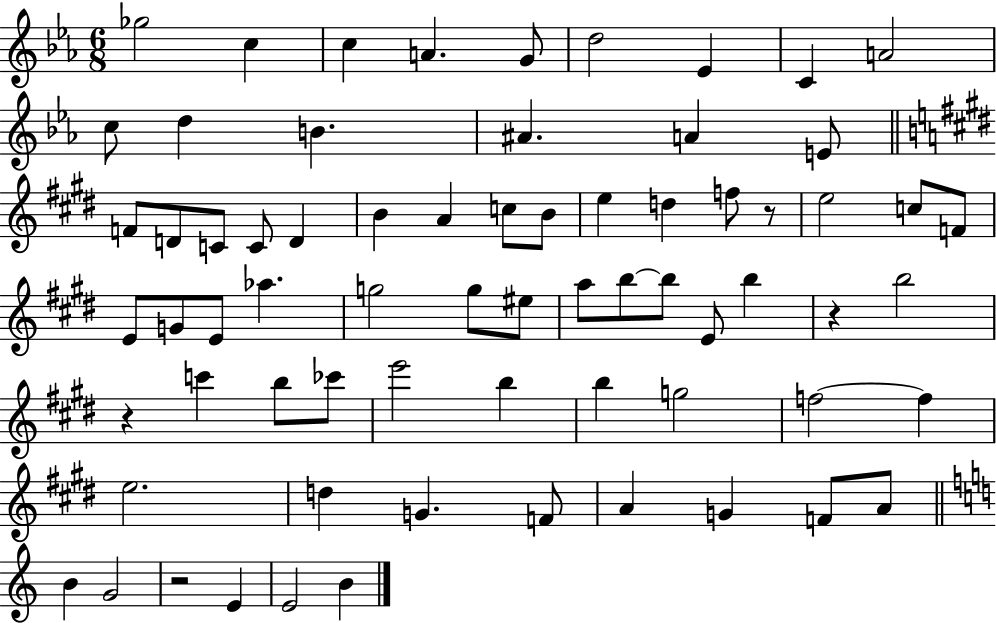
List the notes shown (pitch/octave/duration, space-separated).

Gb5/h C5/q C5/q A4/q. G4/e D5/h Eb4/q C4/q A4/h C5/e D5/q B4/q. A#4/q. A4/q E4/e F4/e D4/e C4/e C4/e D4/q B4/q A4/q C5/e B4/e E5/q D5/q F5/e R/e E5/h C5/e F4/e E4/e G4/e E4/e Ab5/q. G5/h G5/e E#5/e A5/e B5/e B5/e E4/e B5/q R/q B5/h R/q C6/q B5/e Cb6/e E6/h B5/q B5/q G5/h F5/h F5/q E5/h. D5/q G4/q. F4/e A4/q G4/q F4/e A4/e B4/q G4/h R/h E4/q E4/h B4/q